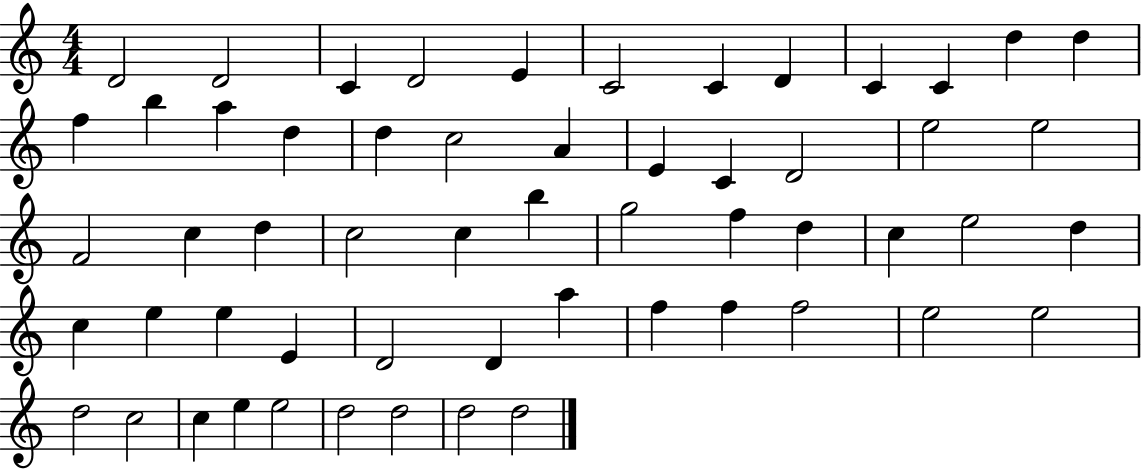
X:1
T:
M:4/4
L:1/8
K:C
D4 D4 | C2 D4 E2 | C4 C2 D2 | C2 C2 d2 d2 |
f2 b2 a2 d2 | d2 c4 A2 | E2 C2 D4 | e4 e4 |
F4 c2 d2 | c4 c2 b2 | g4 f2 d2 | c2 e4 d2 |
c2 e2 e2 E2 | D4 D2 a2 | f2 f2 f4 | e4 e4 |
d4 c4 | c2 e2 e4 | d4 d4 | d4 d4 |]